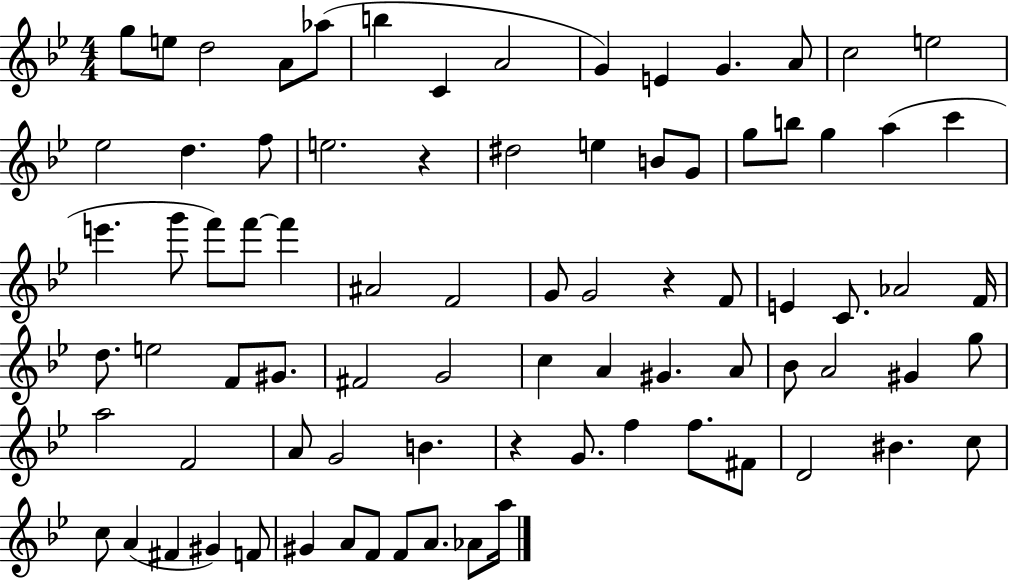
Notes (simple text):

G5/e E5/e D5/h A4/e Ab5/e B5/q C4/q A4/h G4/q E4/q G4/q. A4/e C5/h E5/h Eb5/h D5/q. F5/e E5/h. R/q D#5/h E5/q B4/e G4/e G5/e B5/e G5/q A5/q C6/q E6/q. G6/e F6/e F6/e F6/q A#4/h F4/h G4/e G4/h R/q F4/e E4/q C4/e. Ab4/h F4/s D5/e. E5/h F4/e G#4/e. F#4/h G4/h C5/q A4/q G#4/q. A4/e Bb4/e A4/h G#4/q G5/e A5/h F4/h A4/e G4/h B4/q. R/q G4/e. F5/q F5/e. F#4/e D4/h B#4/q. C5/e C5/e A4/q F#4/q G#4/q F4/e G#4/q A4/e F4/e F4/e A4/e. Ab4/e A5/s